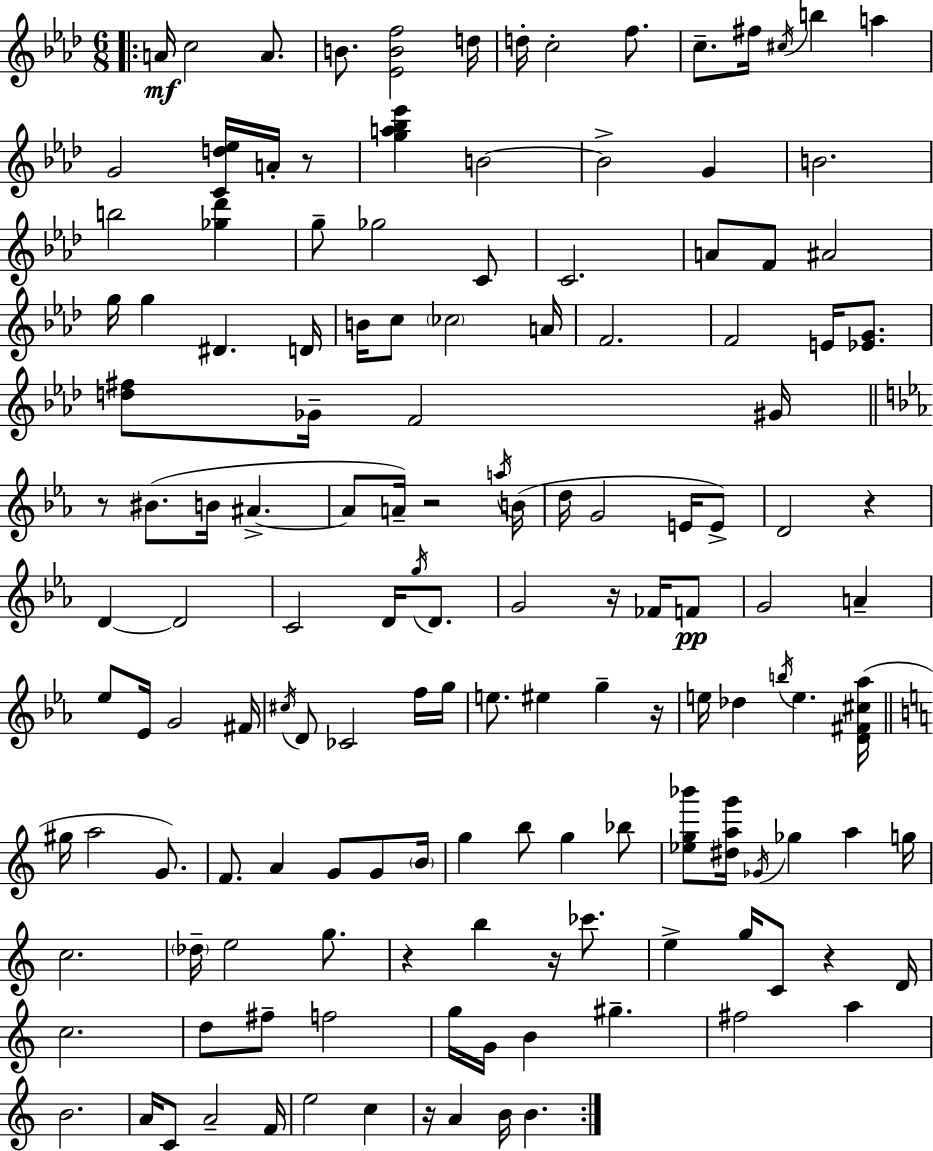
{
  \clef treble
  \numericTimeSignature
  \time 6/8
  \key aes \major
  \repeat volta 2 { \bar ".|:" a'16\mf c''2 a'8. | b'8. <ees' b' f''>2 d''16 | d''16-. c''2-. f''8. | c''8.-- fis''16 \acciaccatura { cis''16 } b''4 a''4 | \break g'2 <c' d'' ees''>16 a'16-. r8 | <g'' a'' bes'' ees'''>4 b'2~ | b'2-> g'4 | b'2. | \break b''2 <ges'' des'''>4 | g''8-- ges''2 c'8 | c'2. | a'8 f'8 ais'2 | \break g''16 g''4 dis'4. d'16 | b'16 c''8 \parenthesize ces''2 a'16 | f'2. | f'2 e'16 <ees' g'>8. | \break <d'' fis''>8 ges'16-- f'2 gis'16 | \bar "||" \break \key ees \major r8 bis'8.( b'16 ais'4.->~ | ais'8 a'16--) r2 \acciaccatura { a''16 }( b'16 | d''16 g'2 e'16 e'8->) | d'2 r4 | \break d'4~ d'2 | c'2 d'16 \acciaccatura { g''16 } d'8. | g'2 r16 fes'16 f'8\pp | g'2 a'4-- | \break ees''8 ees'16 g'2 fis'16 | \acciaccatura { cis''16 } d'8 ces'2 f''16 g''16 | e''8. eis''4 g''4-- r16 | e''16 des''4 \acciaccatura { b''16 } e''4. <d' fis' cis'' aes''>16( | \break \bar "||" \break \key c \major gis''16 a''2 g'8.) | f'8. a'4 g'8 g'8 \parenthesize b'16 | g''4 b''8 g''4 bes''8 | <ees'' g'' bes'''>8 <dis'' a'' g'''>16 \acciaccatura { ges'16 } ges''4 a''4 g''16 | \break c''2. | \parenthesize des''16-- e''2 g''8. | r4 b''4 r16 ces'''8. | e''4-> g''16 c'8 r4 d'16 | \break c''2. | d''8 fis''8-- f''2 | g''16 g'16 b'4 gis''4.-- | fis''2 a''4 | \break b'2. | a'16 c'8 a'2-- f'16 | e''2 c''4 | r16 a'4 b'16 b'4. | \break }
}